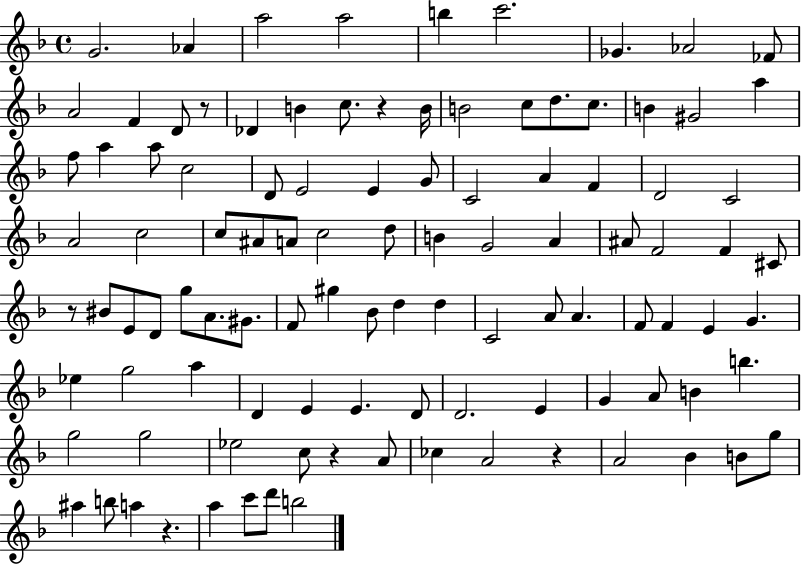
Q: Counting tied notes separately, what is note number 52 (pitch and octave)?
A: E4